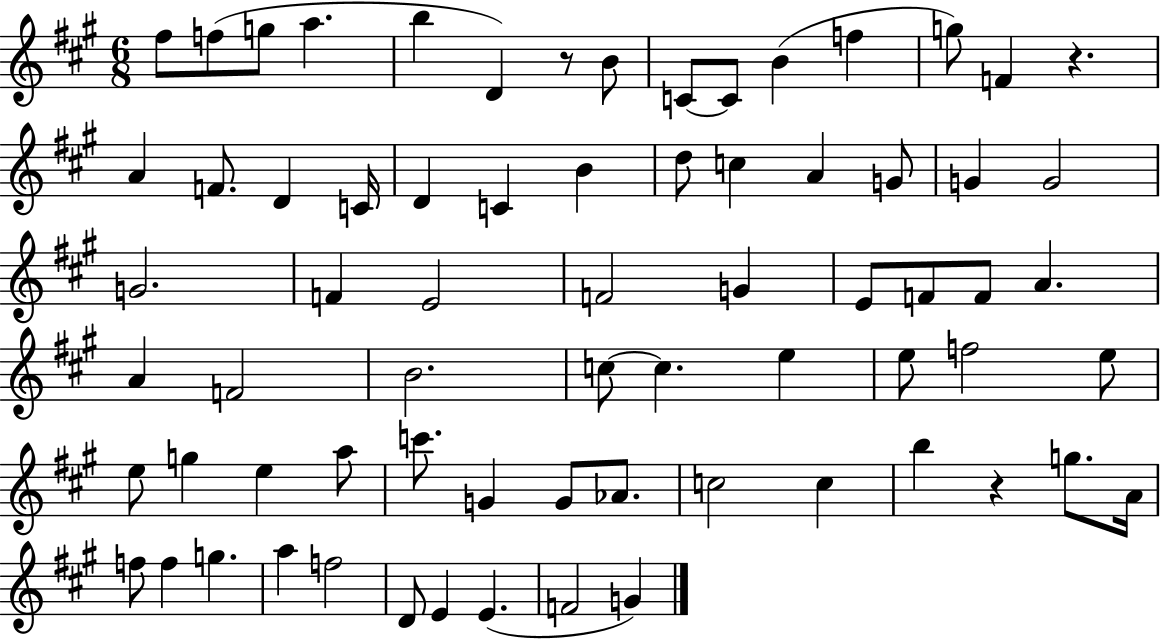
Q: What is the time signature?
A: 6/8